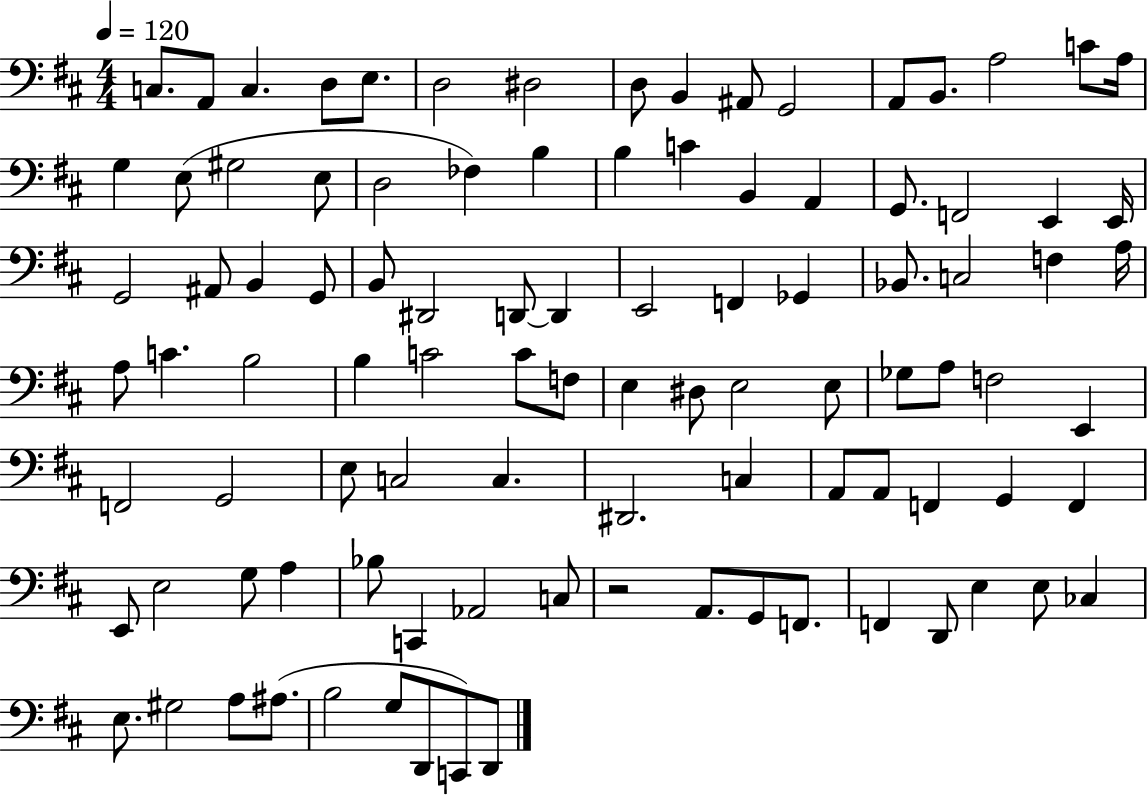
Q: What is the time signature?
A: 4/4